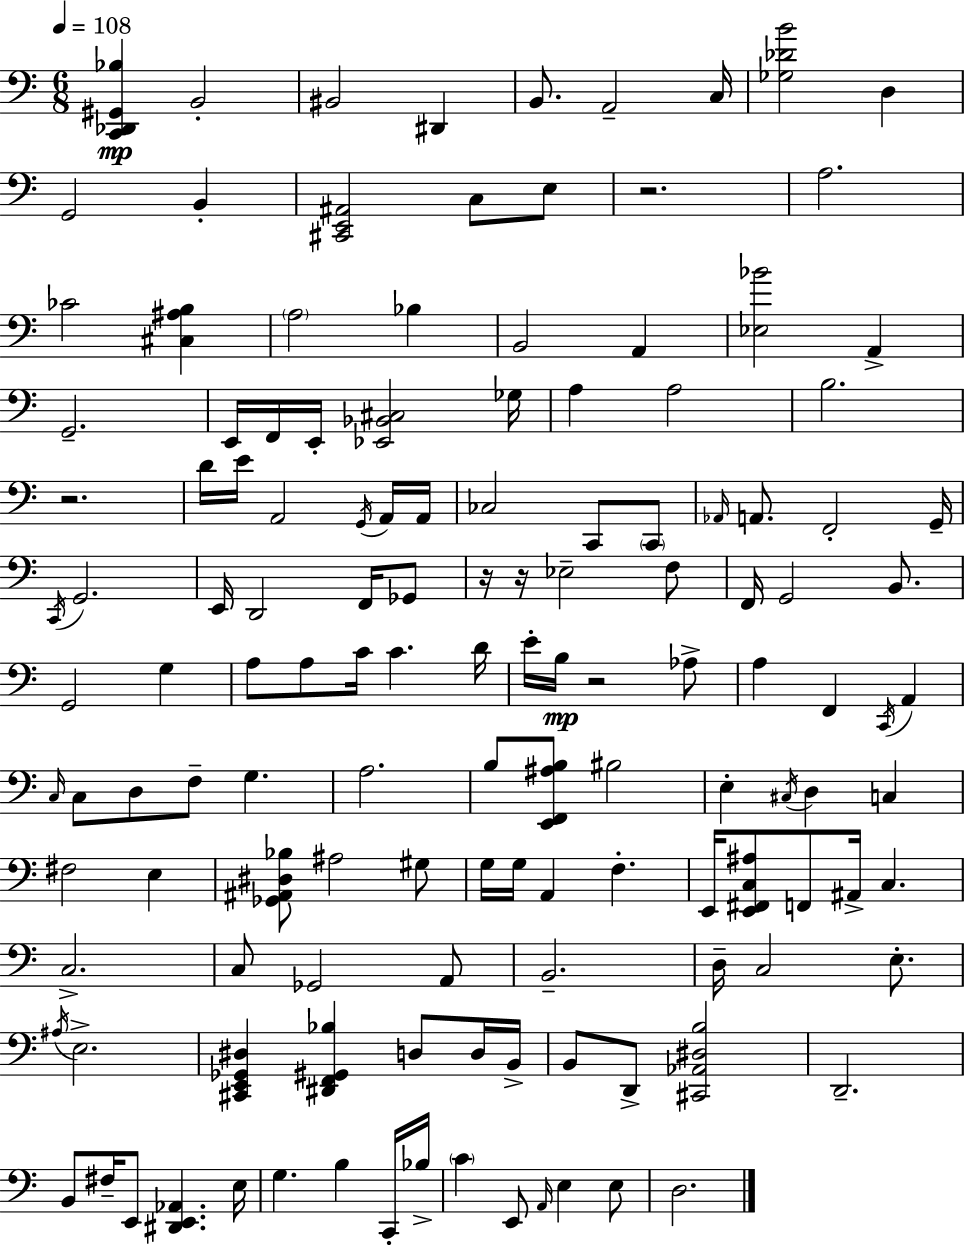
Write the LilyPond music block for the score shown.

{
  \clef bass
  \numericTimeSignature
  \time 6/8
  \key c \major
  \tempo 4 = 108
  <c, des, gis, bes>4\mp b,2-. | bis,2 dis,4 | b,8. a,2-- c16 | <ges des' b'>2 d4 | \break g,2 b,4-. | <cis, e, ais,>2 c8 e8 | r2. | a2. | \break ces'2 <cis ais b>4 | \parenthesize a2 bes4 | b,2 a,4 | <ees bes'>2 a,4-> | \break g,2.-- | e,16 f,16 e,16-. <ees, bes, cis>2 ges16 | a4 a2 | b2. | \break r2. | d'16 e'16 a,2 \acciaccatura { g,16 } a,16 a,16 | ces2 c,8 \parenthesize c,8 | \grace { aes,16 } a,8. f,2-. g,16-- | \break \acciaccatura { c,16 } g,2. | e,16 d,2 f,16 ges,8 | r16 r16 ees2-- f8 | f,16 g,2 b,8. | \break g,2 g4 | a8 a8 c'16 c'4. d'16 | e'16-. b16\mp r2 aes8-> | a4 f,4 \acciaccatura { c,16 } a,4 | \break \grace { c16 } c8 d8 f8-- g4. | a2. | b8 <e, f, ais b>8 bis2 | e4-. \acciaccatura { cis16 } d4 c4 | \break fis2 e4 | <ges, ais, dis bes>8 ais2 gis8 | g16 g16 a,4 f4.-. | e,16 <e, fis, c ais>8 f,8 ais,16-> c4. | \break c2.-> | c8 ges,2 a,8 | b,2.-- | d16-- c2 e8.-. | \break \acciaccatura { ais16 } e2.-> | <cis, e, ges, dis>4 <dis, f, gis, bes>4 d8 d16 b,16-> | b,8 d,8-> <cis, aes, dis b>2 | d,2.-- | \break b,8 fis16-- e,8 <dis, e, aes,>4. e16 | g4. b4 c,16-. bes16-> | \parenthesize c'4 e,8 \grace { a,16 } e4 e8 | d2. | \break \bar "|."
}